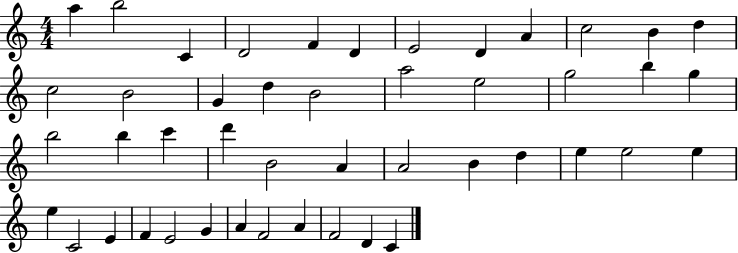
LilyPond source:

{
  \clef treble
  \numericTimeSignature
  \time 4/4
  \key c \major
  a''4 b''2 c'4 | d'2 f'4 d'4 | e'2 d'4 a'4 | c''2 b'4 d''4 | \break c''2 b'2 | g'4 d''4 b'2 | a''2 e''2 | g''2 b''4 g''4 | \break b''2 b''4 c'''4 | d'''4 b'2 a'4 | a'2 b'4 d''4 | e''4 e''2 e''4 | \break e''4 c'2 e'4 | f'4 e'2 g'4 | a'4 f'2 a'4 | f'2 d'4 c'4 | \break \bar "|."
}